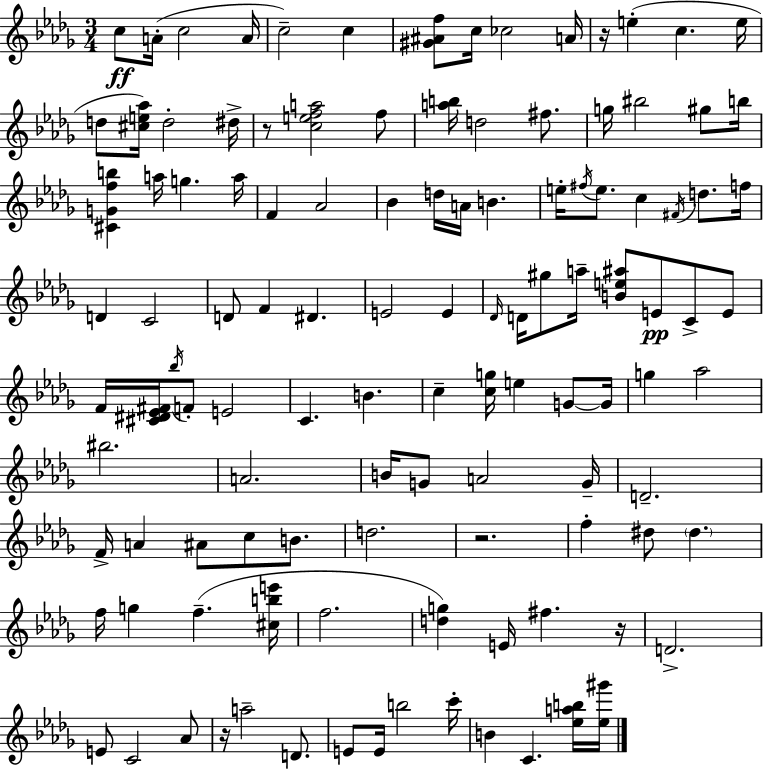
{
  \clef treble
  \numericTimeSignature
  \time 3/4
  \key bes \minor
  c''8\ff a'16-.( c''2 a'16 | c''2--) c''4 | <gis' ais' f''>8 c''16 ces''2 a'16 | r16 e''4-.( c''4. e''16 | \break d''8 <cis'' e'' aes''>16) d''2-. dis''16-> | r8 <c'' e'' f'' a''>2 f''8 | <a'' b''>16 d''2 fis''8. | g''16 bis''2 gis''8 b''16 | \break <cis' g' f'' b''>4 a''16 g''4. a''16 | f'4 aes'2 | bes'4 d''16 a'16 b'4. | e''16-. \acciaccatura { fis''16 } e''8. c''4 \acciaccatura { fis'16 } d''8. f''16 | \break d'4 c'2 | d'8 f'4 dis'4. | e'2 e'4 | \grace { des'16 } d'16 gis''8 a''16-- <b' e'' ais''>8 e'8\pp c'8-> e'8 | \break f'16 <cis' dis' ees' fis'>16 \acciaccatura { bes''16 } f'8-. e'2 | c'4. b'4. | c''4-- <c'' g''>16 e''4 g'8~ g'16 | g''4 aes''2 | \break bis''2. | a'2. | b'16 g'8 a'2 g'16-- | d'2.-- | \break f'16-> a'4 ais'8 c''8 b'8. | d''2. | r2. | f''4-. dis''8 \parenthesize dis''4. | \break f''16 g''4 f''4.--( <cis'' b'' e'''>16 | f''2. | <d'' g''>4) e'16 fis''4. r16 | d'2.-> | \break e'8 c'2 aes'8 | r16 a''2-- d'8. | e'8 e'16 b''2 c'''16-. | b'4 c'4. <ees'' a'' b''>16 <ees'' gis'''>16 | \break \bar "|."
}